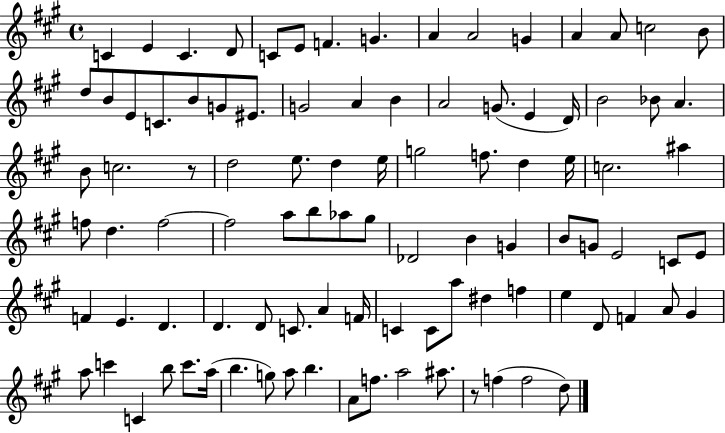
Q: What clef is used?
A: treble